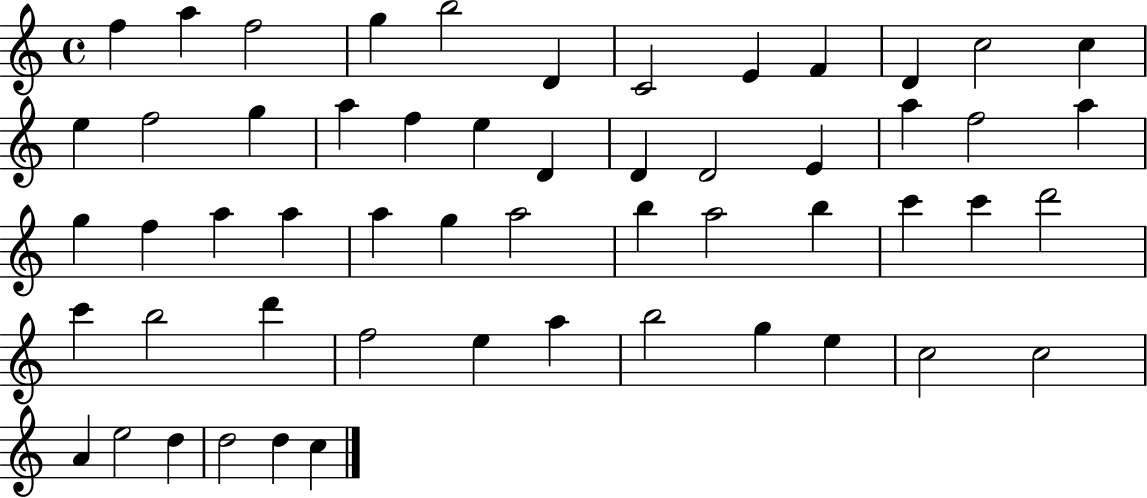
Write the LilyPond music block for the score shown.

{
  \clef treble
  \time 4/4
  \defaultTimeSignature
  \key c \major
  f''4 a''4 f''2 | g''4 b''2 d'4 | c'2 e'4 f'4 | d'4 c''2 c''4 | \break e''4 f''2 g''4 | a''4 f''4 e''4 d'4 | d'4 d'2 e'4 | a''4 f''2 a''4 | \break g''4 f''4 a''4 a''4 | a''4 g''4 a''2 | b''4 a''2 b''4 | c'''4 c'''4 d'''2 | \break c'''4 b''2 d'''4 | f''2 e''4 a''4 | b''2 g''4 e''4 | c''2 c''2 | \break a'4 e''2 d''4 | d''2 d''4 c''4 | \bar "|."
}